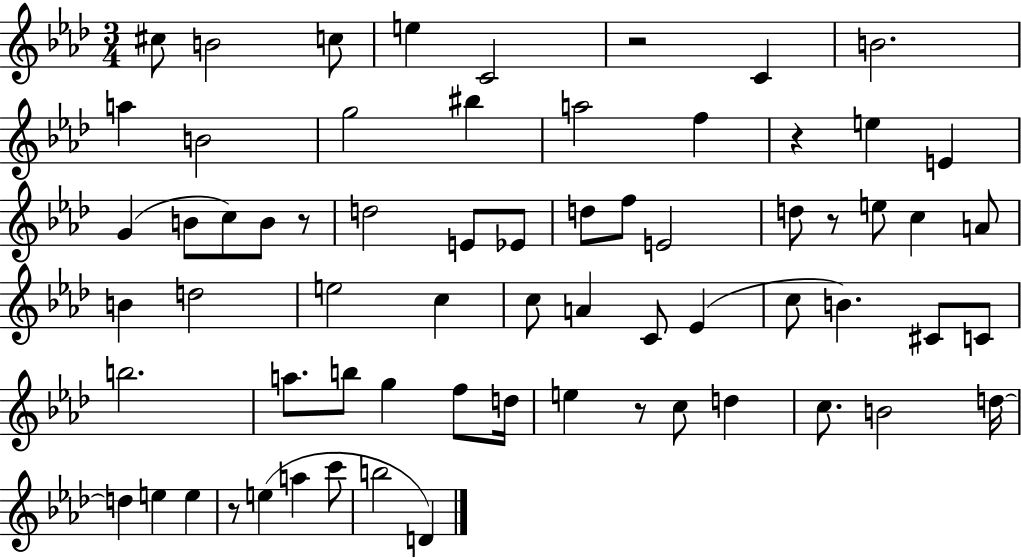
{
  \clef treble
  \numericTimeSignature
  \time 3/4
  \key aes \major
  cis''8 b'2 c''8 | e''4 c'2 | r2 c'4 | b'2. | \break a''4 b'2 | g''2 bis''4 | a''2 f''4 | r4 e''4 e'4 | \break g'4( b'8 c''8) b'8 r8 | d''2 e'8 ees'8 | d''8 f''8 e'2 | d''8 r8 e''8 c''4 a'8 | \break b'4 d''2 | e''2 c''4 | c''8 a'4 c'8 ees'4( | c''8 b'4.) cis'8 c'8 | \break b''2. | a''8. b''8 g''4 f''8 d''16 | e''4 r8 c''8 d''4 | c''8. b'2 d''16~ | \break d''4 e''4 e''4 | r8 e''4( a''4 c'''8 | b''2 d'4) | \bar "|."
}